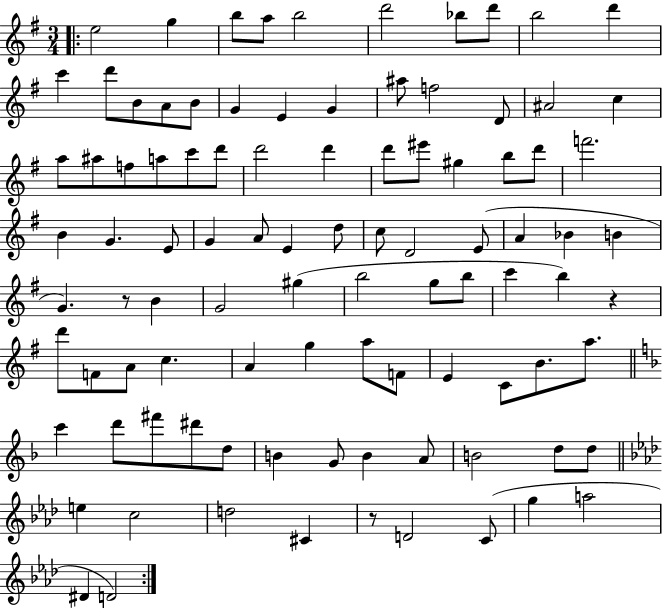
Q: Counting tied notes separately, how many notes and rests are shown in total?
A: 96